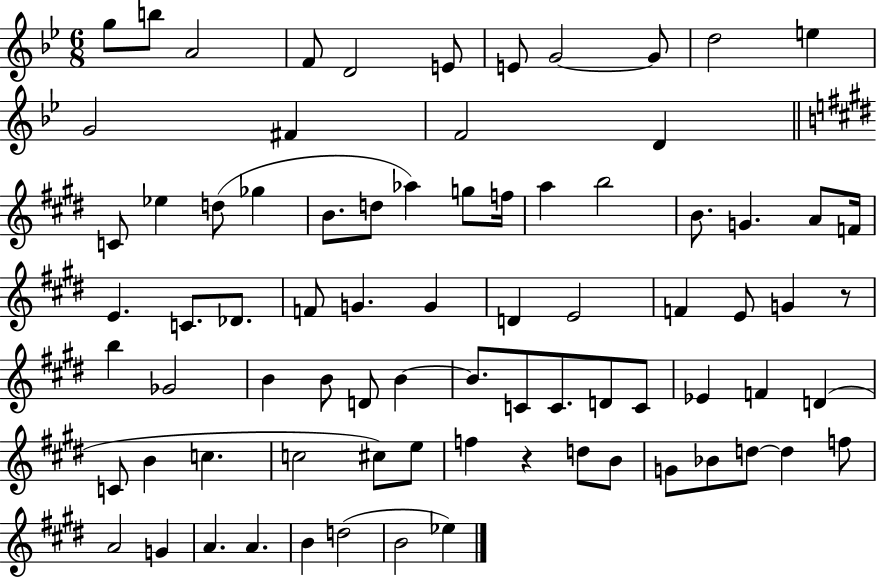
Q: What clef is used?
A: treble